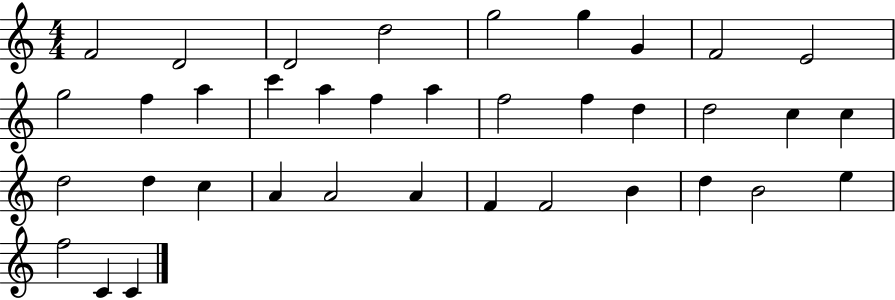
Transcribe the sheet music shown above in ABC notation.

X:1
T:
M:4/4
L:1/8
K:C
F4 D4 | D4 d4 | g4 g2 G2 | F4 E4 |
g4 f2 a2 | c'2 a2 f2 a2 | f4 f2 d2 | d4 c2 c2 |
d4 d2 c2 | A2 A4 A2 | F2 F4 B2 | d2 B4 e2 |
f4 C2 C2 |]